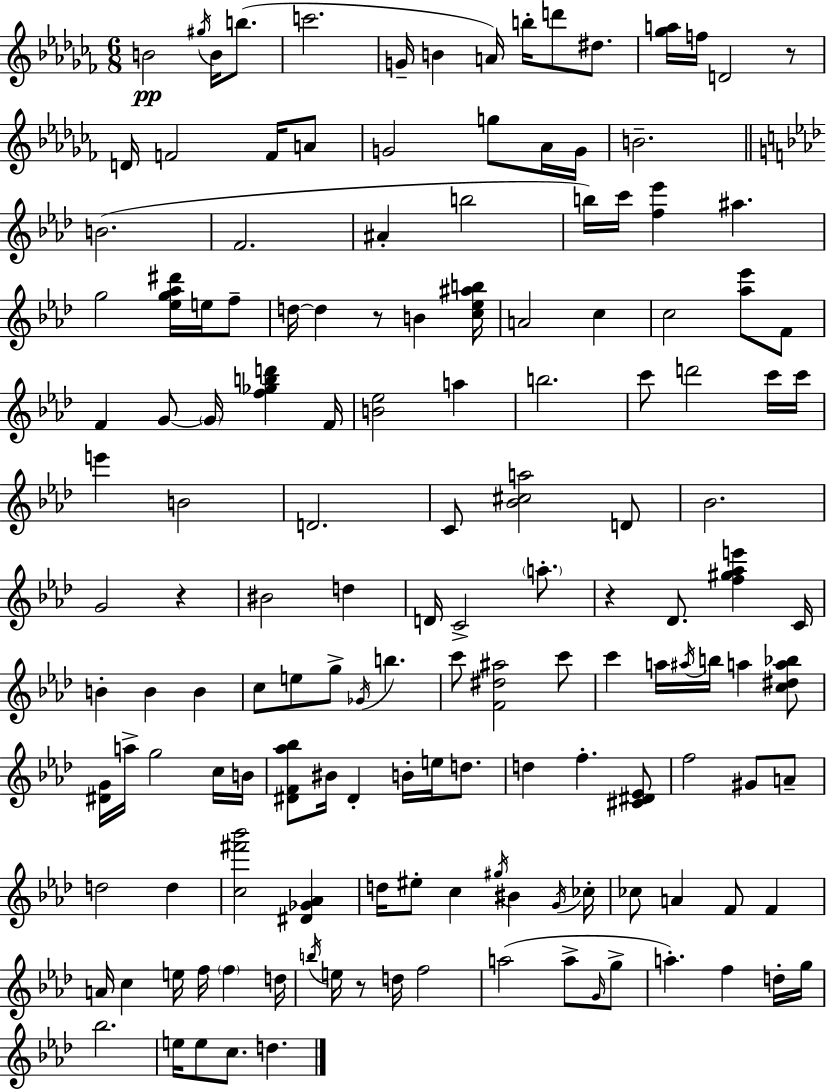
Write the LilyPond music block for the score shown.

{
  \clef treble
  \numericTimeSignature
  \time 6/8
  \key aes \minor
  b'2\pp \acciaccatura { gis''16 } b'16 b''8.( | c'''2. | g'16-- b'4 a'16) b''16-. d'''8 dis''8. | <ges'' a''>16 f''16 d'2 r8 | \break d'16 f'2 f'16 a'8 | g'2 g''8 aes'16 g'16 | b'2.-- | \bar "||" \break \key aes \major b'2.( | f'2. | ais'4-. b''2 | b''16) c'''16 <f'' ees'''>4 ais''4. | \break g''2 <ees'' g'' aes'' dis'''>16 e''16 f''8-- | d''16~ d''4 r8 b'4 <c'' ees'' ais'' b''>16 | a'2 c''4 | c''2 <aes'' ees'''>8 f'8 | \break f'4 g'8~ \parenthesize g'16 <f'' ges'' b'' d'''>4 f'16 | <b' ees''>2 a''4 | b''2. | c'''8 d'''2 c'''16 c'''16 | \break e'''4 b'2 | d'2. | c'8 <bes' cis'' a''>2 d'8 | bes'2. | \break g'2 r4 | bis'2 d''4 | d'16 c'2-> \parenthesize a''8.-. | r4 des'8. <f'' gis'' aes'' e'''>4 c'16 | \break b'4-. b'4 b'4 | c''8 e''8 g''8-> \acciaccatura { ges'16 } b''4. | c'''8 <f' dis'' ais''>2 c'''8 | c'''4 a''16 \acciaccatura { ais''16 } b''16 a''4 <c'' dis'' a'' bes''>8 | \break <dis' g'>16 a''16-> g''2 c''16 b'16 | <dis' f' aes'' bes''>8 bis'16 dis'4-. b'16-. e''16 d''8. | d''4 f''4.-. <cis' dis' ees'>8 | f''2 gis'8 a'8-- | \break d''2 d''4 | <c'' fis''' bes'''>2 <dis' ges' aes'>4 | d''16 eis''8-. c''4 \acciaccatura { gis''16 } bis'4 \acciaccatura { g'16 } ces''16-. | ces''8 a'4 f'8 f'4 | \break a'16 c''4 e''16 f''16 \parenthesize f''4 d''16 | \acciaccatura { b''16 } e''16 r8 d''16 f''2 | a''2( a''8-> \grace { g'16 } g''8-> | a''4.-.) f''4 d''16-. g''16 | \break bes''2. | e''16 e''8 c''8. d''4. | \bar "|."
}